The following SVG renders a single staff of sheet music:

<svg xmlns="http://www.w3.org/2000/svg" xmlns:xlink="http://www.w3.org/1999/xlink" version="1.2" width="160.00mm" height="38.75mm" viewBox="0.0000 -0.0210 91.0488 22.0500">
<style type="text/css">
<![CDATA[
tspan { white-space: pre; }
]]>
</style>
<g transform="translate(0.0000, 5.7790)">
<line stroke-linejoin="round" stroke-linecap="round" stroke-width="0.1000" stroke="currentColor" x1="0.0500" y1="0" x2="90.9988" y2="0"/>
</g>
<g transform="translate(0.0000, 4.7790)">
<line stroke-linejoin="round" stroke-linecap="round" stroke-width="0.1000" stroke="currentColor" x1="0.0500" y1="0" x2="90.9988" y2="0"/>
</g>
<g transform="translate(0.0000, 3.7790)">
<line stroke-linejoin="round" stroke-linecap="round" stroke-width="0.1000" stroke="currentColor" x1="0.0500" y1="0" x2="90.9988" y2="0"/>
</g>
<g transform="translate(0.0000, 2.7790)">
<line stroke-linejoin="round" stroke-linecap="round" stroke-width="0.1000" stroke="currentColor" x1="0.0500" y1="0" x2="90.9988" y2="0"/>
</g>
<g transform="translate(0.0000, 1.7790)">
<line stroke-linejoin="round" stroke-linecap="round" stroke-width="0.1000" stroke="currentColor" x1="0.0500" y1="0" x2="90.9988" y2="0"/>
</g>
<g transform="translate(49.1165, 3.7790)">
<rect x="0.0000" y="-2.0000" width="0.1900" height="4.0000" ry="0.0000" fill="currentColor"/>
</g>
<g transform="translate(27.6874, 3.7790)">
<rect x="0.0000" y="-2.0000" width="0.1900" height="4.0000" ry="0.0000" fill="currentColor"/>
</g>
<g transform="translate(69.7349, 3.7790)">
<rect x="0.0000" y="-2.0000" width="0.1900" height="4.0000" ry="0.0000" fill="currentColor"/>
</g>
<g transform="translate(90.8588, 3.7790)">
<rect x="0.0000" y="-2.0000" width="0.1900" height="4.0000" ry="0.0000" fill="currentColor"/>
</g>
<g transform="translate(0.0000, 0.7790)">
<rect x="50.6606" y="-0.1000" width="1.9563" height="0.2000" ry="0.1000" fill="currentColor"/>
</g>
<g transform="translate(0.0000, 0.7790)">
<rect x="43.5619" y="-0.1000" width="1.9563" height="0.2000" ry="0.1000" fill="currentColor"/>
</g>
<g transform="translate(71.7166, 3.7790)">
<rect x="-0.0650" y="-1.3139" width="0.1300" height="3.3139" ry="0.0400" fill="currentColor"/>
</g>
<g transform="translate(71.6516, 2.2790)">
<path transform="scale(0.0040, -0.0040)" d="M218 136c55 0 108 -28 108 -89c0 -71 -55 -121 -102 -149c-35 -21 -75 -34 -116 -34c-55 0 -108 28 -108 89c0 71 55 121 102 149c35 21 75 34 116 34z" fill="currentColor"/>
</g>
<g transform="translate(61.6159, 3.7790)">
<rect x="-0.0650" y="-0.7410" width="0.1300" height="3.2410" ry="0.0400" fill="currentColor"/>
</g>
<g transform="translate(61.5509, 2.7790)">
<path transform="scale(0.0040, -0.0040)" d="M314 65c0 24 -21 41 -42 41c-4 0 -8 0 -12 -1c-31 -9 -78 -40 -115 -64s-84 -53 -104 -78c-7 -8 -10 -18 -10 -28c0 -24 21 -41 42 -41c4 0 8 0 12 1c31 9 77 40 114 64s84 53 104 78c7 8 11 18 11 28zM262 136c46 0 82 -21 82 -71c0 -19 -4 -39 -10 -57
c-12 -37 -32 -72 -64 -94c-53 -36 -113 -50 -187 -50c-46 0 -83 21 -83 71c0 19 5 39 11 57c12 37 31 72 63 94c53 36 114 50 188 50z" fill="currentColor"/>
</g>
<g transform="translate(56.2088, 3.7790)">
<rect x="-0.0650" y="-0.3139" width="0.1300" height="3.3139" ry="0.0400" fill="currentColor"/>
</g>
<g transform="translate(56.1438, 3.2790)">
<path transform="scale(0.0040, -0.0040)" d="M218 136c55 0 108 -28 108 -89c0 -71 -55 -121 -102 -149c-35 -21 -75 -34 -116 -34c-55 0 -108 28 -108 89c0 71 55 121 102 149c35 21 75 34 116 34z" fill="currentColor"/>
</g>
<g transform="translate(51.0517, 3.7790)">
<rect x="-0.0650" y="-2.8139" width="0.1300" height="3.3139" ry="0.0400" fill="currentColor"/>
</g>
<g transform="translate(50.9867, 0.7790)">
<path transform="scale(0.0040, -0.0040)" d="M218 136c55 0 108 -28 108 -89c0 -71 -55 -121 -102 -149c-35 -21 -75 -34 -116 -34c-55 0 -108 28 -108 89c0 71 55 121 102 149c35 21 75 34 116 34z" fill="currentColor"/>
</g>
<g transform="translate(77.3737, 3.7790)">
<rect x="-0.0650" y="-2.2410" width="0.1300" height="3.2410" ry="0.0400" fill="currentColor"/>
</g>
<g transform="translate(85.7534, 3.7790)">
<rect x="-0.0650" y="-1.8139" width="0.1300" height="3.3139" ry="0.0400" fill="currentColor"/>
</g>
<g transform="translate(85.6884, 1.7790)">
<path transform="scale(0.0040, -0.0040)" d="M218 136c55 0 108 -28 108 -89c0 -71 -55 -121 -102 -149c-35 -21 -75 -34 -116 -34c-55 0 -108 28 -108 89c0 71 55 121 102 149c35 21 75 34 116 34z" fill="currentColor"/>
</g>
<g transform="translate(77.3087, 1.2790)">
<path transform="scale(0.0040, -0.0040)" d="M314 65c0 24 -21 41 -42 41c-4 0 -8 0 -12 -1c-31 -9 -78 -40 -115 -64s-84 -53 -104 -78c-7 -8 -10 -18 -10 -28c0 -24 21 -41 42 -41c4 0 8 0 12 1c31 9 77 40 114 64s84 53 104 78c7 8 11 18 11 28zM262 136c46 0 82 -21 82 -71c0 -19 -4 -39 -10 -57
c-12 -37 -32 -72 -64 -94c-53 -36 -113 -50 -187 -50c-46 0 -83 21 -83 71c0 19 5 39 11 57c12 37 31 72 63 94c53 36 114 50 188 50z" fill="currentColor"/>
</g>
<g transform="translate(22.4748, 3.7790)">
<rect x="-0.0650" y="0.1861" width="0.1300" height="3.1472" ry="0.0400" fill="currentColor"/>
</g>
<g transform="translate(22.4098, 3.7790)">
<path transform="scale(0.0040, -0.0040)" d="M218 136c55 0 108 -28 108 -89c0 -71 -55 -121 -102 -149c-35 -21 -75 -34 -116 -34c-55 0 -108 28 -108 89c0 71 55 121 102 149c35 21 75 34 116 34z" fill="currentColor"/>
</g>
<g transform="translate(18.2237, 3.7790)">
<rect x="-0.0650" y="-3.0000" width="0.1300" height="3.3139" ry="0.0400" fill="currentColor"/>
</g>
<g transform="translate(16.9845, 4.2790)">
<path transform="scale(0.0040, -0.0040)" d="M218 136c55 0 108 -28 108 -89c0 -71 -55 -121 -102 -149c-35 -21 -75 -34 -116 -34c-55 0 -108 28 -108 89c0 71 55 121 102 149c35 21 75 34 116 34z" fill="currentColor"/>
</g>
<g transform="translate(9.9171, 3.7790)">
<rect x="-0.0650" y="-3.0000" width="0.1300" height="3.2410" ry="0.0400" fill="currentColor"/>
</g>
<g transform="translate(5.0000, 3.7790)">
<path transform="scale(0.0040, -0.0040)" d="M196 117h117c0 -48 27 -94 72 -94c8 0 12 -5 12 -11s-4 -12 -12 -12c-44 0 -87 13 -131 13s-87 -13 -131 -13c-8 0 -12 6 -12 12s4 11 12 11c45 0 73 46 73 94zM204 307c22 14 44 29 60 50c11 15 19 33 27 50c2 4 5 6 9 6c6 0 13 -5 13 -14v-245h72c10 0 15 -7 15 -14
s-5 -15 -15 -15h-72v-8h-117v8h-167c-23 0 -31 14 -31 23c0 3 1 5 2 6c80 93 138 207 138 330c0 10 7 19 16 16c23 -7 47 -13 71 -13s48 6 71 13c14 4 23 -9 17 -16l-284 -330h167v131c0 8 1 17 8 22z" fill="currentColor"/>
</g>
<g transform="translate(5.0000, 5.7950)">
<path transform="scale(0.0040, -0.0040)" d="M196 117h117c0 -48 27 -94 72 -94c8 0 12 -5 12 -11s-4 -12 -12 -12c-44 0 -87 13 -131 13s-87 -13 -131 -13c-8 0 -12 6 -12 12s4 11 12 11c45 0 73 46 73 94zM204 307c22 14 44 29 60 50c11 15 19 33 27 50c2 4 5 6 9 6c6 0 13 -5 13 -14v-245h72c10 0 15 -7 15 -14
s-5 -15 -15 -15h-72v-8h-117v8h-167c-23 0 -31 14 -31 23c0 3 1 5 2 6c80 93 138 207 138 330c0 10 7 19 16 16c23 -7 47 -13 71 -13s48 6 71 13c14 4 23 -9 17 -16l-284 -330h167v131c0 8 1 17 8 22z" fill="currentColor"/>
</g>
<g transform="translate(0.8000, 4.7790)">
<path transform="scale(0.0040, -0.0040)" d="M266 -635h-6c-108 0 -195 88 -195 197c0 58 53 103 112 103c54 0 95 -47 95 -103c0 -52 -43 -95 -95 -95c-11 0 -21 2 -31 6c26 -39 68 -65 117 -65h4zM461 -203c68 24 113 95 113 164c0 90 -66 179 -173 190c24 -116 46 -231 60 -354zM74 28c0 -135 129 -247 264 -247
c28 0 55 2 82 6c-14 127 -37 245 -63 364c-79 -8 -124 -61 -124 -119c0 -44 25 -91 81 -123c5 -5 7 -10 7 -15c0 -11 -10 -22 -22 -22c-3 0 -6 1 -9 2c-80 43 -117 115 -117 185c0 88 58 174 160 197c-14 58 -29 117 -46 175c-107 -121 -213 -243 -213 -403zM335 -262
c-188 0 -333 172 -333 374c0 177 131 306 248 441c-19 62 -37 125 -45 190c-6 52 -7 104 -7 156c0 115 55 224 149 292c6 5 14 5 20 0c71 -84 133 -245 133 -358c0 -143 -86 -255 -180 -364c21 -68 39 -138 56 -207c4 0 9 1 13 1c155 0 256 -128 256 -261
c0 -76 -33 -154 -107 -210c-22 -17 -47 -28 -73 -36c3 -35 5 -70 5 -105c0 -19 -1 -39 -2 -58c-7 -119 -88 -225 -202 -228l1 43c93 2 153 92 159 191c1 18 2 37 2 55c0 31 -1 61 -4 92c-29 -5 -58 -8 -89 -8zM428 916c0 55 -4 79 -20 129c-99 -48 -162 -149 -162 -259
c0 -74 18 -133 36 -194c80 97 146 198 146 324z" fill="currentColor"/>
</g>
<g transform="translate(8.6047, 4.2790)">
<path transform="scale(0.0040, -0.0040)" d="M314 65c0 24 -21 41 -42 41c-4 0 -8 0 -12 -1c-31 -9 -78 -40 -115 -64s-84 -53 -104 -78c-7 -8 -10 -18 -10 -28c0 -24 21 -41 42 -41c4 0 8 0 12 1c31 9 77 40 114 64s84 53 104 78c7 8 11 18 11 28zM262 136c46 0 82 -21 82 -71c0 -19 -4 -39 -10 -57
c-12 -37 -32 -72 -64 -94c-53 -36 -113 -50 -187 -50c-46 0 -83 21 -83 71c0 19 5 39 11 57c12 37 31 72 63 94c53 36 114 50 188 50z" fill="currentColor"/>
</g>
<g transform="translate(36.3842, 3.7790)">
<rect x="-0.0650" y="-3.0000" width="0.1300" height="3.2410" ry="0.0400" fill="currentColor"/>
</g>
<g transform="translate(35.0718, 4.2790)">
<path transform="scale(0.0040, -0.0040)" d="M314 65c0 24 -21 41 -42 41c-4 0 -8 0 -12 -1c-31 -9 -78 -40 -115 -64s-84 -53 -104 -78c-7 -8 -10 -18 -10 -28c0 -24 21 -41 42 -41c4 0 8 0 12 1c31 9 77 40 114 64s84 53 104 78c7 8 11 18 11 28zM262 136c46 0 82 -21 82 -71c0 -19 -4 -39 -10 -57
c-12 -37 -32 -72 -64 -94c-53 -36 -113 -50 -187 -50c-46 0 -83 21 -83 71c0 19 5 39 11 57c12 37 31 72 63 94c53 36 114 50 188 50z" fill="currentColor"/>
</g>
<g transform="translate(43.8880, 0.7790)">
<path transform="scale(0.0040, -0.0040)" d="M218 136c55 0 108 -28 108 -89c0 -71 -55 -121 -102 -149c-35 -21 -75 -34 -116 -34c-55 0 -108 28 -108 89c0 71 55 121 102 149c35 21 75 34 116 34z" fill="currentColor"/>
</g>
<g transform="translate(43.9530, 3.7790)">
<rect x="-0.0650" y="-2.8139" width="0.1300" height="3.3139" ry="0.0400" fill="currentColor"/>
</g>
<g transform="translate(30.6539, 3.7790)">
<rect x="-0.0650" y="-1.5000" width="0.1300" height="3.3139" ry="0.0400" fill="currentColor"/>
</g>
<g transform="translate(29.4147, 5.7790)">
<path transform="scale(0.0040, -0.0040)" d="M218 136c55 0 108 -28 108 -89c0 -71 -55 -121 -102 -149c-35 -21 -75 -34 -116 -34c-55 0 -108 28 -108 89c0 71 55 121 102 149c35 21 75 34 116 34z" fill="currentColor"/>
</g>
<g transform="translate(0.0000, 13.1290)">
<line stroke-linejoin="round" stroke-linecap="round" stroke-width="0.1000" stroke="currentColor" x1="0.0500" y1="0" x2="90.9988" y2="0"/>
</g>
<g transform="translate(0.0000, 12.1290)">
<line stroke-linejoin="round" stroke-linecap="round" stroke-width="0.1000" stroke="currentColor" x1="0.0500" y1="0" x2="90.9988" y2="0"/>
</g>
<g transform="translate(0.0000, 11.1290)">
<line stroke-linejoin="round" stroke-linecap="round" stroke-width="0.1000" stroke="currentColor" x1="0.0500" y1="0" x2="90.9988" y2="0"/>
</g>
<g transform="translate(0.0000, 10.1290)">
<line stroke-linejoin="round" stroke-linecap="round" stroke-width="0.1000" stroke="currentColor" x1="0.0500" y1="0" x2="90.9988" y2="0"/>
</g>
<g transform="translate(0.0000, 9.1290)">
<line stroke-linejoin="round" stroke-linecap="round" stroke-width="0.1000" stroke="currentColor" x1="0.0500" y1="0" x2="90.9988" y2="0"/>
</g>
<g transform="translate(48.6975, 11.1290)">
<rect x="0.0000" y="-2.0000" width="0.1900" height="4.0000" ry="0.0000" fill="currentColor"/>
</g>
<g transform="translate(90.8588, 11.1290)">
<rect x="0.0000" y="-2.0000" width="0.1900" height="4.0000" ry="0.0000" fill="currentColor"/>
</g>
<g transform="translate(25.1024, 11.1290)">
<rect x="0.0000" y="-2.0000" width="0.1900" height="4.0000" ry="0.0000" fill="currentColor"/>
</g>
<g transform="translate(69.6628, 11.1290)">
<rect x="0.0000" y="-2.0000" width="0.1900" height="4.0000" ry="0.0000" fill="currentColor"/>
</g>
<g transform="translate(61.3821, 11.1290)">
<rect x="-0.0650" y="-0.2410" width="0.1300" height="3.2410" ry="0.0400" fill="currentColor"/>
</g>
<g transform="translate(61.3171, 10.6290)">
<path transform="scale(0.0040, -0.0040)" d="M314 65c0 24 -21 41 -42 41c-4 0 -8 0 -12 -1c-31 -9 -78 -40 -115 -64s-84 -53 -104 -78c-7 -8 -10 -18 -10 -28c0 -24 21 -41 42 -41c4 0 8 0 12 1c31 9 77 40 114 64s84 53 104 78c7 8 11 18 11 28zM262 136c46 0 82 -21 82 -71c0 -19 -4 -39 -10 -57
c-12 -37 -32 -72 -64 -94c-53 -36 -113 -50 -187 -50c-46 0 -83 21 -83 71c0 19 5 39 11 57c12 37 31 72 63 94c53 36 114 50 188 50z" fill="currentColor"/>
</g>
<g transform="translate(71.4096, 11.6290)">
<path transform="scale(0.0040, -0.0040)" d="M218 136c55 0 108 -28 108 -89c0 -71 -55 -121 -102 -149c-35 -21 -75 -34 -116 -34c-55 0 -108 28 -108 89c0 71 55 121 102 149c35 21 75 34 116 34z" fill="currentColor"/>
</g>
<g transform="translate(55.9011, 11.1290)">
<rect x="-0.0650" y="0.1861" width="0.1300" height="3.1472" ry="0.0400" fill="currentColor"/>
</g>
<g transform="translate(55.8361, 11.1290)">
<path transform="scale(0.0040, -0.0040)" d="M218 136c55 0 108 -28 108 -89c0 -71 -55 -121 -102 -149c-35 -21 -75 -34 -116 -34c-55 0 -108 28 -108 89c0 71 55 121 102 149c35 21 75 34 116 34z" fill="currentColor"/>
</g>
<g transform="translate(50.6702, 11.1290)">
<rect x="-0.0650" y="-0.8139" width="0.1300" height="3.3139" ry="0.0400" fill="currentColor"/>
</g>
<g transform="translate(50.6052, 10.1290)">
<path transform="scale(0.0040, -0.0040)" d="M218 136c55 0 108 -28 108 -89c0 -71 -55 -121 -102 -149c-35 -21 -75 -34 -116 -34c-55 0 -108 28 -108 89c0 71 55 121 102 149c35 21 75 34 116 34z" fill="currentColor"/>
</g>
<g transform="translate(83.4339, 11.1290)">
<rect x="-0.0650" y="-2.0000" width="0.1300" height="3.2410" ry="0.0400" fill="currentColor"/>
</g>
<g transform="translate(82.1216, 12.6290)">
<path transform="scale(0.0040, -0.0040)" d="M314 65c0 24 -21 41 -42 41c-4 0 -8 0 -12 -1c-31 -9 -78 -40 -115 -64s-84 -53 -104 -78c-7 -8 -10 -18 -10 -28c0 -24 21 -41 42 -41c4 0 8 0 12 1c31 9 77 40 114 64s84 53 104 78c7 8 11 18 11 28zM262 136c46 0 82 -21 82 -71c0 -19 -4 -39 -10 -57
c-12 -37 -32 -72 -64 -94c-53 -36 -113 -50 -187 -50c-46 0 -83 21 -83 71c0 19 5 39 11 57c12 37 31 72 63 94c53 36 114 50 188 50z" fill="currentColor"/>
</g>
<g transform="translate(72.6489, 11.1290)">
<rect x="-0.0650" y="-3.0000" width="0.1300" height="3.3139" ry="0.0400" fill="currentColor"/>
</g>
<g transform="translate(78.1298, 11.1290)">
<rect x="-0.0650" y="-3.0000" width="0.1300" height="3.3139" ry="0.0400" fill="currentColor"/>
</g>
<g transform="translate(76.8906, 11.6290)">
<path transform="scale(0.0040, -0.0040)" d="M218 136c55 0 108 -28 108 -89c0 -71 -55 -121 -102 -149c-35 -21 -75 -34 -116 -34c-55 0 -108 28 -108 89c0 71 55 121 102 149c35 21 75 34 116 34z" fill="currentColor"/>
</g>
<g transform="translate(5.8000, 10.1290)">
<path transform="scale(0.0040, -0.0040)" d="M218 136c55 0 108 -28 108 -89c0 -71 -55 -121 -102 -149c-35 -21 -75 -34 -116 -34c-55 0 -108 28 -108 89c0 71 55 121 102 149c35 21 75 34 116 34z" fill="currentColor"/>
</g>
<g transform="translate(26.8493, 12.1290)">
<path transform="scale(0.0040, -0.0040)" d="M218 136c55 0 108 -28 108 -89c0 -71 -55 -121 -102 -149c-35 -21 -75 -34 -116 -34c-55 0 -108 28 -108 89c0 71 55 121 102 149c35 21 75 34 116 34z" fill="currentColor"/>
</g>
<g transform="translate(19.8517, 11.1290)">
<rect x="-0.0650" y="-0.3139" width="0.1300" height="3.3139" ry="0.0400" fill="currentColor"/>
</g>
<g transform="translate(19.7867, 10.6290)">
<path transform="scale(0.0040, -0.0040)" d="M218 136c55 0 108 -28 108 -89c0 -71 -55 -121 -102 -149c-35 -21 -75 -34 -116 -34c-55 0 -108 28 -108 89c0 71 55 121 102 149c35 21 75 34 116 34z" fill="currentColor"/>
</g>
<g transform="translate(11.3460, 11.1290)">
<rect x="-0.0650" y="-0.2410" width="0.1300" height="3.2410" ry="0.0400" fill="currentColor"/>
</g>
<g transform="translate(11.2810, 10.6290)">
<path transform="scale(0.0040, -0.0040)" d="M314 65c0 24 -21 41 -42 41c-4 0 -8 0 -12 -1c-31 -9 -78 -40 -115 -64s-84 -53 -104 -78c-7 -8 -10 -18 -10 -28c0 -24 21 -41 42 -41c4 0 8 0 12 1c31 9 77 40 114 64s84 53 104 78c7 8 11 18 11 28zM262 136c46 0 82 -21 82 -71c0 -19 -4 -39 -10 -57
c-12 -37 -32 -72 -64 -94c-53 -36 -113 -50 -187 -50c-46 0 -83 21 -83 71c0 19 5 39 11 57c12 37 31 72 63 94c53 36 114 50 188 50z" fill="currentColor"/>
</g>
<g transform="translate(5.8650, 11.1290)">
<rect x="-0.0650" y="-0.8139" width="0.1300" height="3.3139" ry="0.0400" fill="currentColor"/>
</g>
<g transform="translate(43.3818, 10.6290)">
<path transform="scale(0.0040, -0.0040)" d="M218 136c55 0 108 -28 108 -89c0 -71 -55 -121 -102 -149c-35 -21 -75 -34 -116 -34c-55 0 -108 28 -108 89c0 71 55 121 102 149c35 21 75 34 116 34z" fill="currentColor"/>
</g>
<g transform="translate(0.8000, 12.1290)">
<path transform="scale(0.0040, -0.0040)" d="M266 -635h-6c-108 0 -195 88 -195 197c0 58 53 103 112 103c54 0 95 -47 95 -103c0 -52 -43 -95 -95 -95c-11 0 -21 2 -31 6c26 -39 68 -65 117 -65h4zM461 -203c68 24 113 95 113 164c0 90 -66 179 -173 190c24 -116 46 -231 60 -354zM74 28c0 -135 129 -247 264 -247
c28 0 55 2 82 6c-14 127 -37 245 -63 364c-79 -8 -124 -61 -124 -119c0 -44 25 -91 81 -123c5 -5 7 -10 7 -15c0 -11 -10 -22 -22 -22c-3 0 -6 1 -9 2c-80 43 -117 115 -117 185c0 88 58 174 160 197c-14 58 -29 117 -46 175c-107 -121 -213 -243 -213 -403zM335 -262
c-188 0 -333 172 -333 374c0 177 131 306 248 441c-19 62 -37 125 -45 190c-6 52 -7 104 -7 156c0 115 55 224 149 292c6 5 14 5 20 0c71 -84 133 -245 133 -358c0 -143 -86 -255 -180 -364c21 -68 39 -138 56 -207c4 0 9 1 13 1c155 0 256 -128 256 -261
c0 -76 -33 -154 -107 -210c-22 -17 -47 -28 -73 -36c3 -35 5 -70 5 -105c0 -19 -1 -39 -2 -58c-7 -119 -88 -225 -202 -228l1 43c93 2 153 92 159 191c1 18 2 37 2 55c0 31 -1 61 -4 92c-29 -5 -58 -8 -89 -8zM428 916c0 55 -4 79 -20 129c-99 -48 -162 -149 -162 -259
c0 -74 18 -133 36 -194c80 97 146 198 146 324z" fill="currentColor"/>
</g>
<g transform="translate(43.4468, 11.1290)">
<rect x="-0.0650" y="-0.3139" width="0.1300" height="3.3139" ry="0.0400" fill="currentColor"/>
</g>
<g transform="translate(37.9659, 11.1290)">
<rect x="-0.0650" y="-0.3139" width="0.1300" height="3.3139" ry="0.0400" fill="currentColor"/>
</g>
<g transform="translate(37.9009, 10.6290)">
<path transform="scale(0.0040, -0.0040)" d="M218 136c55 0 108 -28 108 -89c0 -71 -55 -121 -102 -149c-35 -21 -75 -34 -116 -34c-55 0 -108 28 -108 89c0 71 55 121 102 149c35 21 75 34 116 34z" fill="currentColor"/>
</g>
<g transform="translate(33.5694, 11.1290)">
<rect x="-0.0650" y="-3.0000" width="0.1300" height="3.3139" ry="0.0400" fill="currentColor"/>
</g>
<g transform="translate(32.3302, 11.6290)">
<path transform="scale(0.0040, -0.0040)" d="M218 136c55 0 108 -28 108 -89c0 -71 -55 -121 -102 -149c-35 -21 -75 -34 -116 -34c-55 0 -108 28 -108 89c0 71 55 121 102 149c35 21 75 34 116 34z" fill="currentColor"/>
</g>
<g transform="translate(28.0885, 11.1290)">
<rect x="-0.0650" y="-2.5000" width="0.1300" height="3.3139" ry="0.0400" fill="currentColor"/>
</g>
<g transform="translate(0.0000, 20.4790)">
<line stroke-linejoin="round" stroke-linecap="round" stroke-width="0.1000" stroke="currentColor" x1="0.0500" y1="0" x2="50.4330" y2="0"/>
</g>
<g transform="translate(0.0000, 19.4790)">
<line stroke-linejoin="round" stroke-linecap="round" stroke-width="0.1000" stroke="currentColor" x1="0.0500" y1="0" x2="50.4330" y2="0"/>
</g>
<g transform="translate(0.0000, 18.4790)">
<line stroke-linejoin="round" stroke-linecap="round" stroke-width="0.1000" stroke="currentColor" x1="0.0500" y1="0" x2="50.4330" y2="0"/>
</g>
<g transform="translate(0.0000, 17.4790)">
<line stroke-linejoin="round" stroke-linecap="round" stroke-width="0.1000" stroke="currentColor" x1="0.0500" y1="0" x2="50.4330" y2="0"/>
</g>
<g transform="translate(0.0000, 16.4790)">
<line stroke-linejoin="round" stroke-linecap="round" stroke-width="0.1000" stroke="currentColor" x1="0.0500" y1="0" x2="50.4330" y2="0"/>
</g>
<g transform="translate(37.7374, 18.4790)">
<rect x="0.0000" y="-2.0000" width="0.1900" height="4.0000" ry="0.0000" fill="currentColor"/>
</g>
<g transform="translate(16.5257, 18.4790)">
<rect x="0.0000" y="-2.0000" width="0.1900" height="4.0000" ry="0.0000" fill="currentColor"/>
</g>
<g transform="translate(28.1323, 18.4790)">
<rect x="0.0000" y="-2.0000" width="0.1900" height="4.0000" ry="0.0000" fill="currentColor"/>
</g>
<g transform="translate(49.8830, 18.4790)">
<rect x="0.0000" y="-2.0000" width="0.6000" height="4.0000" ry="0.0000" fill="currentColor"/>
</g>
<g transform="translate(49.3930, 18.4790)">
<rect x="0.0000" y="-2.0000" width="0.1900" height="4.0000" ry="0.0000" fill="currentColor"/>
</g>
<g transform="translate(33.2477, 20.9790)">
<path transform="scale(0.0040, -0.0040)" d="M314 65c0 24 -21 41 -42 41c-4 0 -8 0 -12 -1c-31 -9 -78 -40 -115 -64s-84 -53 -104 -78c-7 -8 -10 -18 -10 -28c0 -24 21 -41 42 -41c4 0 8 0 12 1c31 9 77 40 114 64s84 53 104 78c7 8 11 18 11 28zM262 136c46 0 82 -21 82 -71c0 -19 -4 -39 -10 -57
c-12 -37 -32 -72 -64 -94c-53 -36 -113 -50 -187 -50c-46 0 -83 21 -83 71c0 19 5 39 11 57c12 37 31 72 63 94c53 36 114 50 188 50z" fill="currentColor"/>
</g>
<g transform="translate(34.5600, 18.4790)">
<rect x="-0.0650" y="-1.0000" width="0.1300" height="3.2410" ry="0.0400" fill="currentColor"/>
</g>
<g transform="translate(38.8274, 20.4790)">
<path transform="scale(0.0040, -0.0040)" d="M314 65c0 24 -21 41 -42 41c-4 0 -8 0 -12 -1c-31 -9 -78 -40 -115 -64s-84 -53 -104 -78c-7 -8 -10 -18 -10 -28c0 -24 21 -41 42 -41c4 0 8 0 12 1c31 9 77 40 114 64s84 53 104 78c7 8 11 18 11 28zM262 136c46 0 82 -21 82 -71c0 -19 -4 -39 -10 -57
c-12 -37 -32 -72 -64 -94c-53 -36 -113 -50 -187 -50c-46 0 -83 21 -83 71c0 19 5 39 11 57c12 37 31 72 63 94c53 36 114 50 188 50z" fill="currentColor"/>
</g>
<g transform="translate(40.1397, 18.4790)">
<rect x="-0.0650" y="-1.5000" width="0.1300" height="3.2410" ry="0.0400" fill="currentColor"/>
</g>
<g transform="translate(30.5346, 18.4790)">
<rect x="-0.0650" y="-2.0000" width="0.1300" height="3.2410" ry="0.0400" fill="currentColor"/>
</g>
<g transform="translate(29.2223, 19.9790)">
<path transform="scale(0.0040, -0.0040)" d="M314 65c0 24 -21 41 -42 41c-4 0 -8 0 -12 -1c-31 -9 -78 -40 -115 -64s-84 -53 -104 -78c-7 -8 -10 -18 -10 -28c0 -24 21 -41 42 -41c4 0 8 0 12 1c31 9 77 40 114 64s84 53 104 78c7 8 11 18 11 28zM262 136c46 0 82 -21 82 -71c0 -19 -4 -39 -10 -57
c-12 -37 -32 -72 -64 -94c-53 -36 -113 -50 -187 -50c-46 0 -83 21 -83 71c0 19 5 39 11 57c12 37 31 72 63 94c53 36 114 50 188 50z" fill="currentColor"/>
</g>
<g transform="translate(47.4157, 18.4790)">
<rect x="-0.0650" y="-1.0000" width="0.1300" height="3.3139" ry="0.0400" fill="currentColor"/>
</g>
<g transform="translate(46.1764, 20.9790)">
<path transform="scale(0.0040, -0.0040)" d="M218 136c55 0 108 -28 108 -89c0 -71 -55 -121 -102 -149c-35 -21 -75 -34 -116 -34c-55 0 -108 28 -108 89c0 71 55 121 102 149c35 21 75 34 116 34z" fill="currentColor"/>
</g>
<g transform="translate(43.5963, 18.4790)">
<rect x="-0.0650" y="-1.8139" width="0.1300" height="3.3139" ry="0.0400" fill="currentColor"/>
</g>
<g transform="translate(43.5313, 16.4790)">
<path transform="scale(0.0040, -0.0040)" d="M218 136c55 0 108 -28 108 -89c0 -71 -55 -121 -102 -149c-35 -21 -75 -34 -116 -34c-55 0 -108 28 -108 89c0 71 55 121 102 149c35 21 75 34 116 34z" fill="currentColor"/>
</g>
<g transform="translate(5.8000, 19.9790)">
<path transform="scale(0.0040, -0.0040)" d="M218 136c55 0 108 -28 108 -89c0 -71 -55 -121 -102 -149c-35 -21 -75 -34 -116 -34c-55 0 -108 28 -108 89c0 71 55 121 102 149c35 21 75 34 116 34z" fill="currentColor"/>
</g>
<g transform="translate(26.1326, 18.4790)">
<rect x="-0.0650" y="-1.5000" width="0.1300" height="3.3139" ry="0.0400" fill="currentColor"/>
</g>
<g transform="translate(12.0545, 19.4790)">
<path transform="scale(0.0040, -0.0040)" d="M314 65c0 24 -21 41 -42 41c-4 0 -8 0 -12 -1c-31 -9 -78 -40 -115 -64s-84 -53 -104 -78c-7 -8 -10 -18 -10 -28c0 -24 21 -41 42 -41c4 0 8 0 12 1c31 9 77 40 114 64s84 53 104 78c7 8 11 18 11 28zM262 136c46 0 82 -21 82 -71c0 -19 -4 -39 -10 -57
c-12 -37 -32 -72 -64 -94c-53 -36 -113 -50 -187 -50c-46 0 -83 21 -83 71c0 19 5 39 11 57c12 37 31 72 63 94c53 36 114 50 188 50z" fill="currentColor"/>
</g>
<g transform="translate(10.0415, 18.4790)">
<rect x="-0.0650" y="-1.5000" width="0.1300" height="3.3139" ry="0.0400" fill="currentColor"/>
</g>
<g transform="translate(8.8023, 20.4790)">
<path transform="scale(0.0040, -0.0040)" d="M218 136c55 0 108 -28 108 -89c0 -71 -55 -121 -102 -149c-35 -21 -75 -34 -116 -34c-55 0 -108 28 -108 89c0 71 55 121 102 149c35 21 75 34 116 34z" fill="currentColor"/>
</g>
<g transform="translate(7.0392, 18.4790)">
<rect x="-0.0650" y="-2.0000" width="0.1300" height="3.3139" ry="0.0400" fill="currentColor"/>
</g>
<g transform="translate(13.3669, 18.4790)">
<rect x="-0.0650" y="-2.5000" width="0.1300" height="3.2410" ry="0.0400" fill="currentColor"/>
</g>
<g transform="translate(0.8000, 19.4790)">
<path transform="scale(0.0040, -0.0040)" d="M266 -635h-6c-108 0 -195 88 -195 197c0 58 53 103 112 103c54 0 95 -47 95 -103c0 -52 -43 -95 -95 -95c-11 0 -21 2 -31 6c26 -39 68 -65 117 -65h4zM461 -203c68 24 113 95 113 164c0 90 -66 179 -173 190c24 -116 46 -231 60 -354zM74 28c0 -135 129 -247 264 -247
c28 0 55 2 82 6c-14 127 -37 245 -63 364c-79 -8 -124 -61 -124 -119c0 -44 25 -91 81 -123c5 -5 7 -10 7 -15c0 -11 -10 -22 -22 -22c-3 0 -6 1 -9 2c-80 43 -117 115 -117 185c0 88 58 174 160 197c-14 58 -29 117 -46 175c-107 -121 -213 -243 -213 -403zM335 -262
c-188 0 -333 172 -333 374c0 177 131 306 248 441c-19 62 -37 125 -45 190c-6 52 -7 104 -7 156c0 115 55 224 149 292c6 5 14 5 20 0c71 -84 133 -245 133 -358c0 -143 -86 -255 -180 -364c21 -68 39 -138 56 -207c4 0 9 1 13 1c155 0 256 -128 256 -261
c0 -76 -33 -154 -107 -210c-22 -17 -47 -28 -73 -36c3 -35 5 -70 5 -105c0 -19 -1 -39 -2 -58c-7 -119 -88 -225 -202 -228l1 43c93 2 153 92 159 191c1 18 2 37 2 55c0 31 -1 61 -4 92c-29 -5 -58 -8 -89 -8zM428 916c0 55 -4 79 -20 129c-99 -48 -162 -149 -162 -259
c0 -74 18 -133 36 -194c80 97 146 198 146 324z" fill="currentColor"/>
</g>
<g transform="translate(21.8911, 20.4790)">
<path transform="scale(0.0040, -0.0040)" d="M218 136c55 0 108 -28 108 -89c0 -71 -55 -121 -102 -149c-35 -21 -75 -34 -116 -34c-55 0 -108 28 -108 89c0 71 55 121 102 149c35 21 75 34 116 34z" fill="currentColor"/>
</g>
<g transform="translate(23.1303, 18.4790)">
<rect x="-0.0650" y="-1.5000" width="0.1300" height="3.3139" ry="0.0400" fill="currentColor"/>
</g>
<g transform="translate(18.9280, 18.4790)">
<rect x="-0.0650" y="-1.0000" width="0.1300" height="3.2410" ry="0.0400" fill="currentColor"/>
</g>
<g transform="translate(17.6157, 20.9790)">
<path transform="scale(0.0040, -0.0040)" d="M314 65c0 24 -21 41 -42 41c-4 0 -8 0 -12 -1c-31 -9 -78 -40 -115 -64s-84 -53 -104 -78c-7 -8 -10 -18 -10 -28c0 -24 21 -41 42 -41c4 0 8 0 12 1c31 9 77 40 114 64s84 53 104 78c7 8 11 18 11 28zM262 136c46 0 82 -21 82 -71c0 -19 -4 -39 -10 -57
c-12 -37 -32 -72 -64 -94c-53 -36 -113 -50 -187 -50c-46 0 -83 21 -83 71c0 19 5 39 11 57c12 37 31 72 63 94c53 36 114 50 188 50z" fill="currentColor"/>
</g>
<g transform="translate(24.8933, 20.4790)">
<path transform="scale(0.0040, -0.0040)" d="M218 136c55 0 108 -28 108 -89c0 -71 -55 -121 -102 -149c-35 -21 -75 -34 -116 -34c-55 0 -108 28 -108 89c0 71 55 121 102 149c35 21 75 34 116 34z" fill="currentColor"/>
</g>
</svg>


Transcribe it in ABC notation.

X:1
T:
M:4/4
L:1/8
K:C
A4 A2 B2 | E2 A4 a2 | a2 c2 d4 | e2 g4 f2 |
d2 c4 c2 | G2 A2 c2 c2 | d2 B2 c4 | A2 A2 F4 |
F2 E2 G4 | D4 E2 E2 | F4 D4 | E4 f2 D2 |]